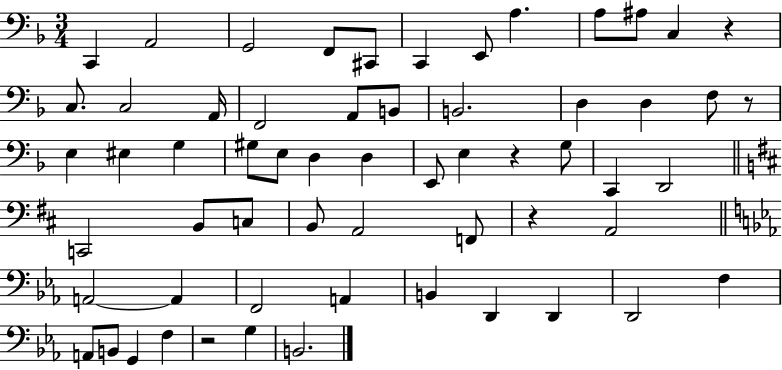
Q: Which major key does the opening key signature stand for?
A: F major